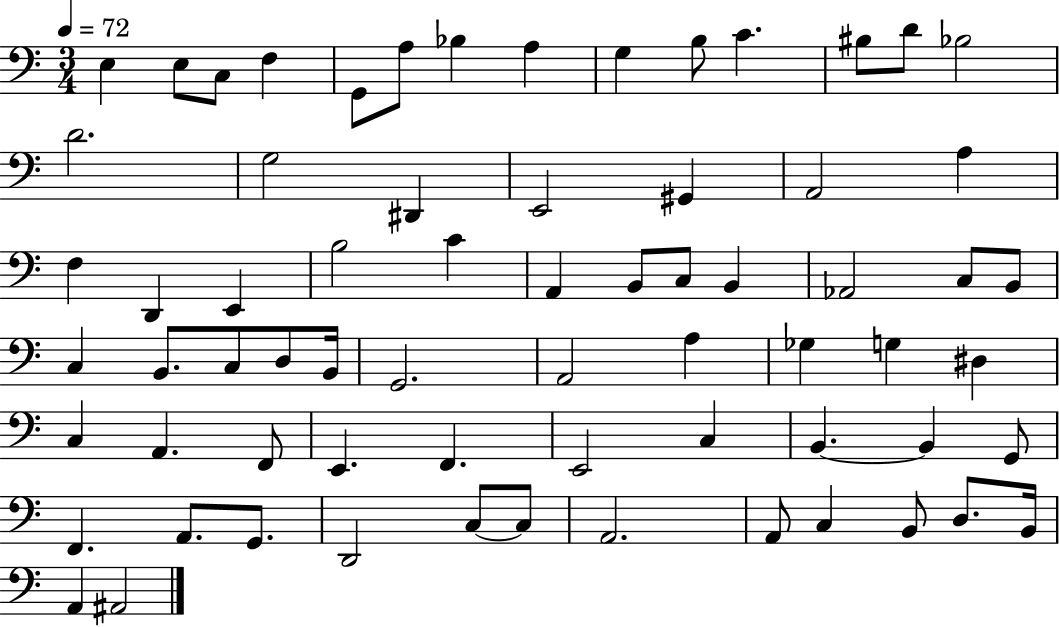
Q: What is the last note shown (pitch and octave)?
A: A#2